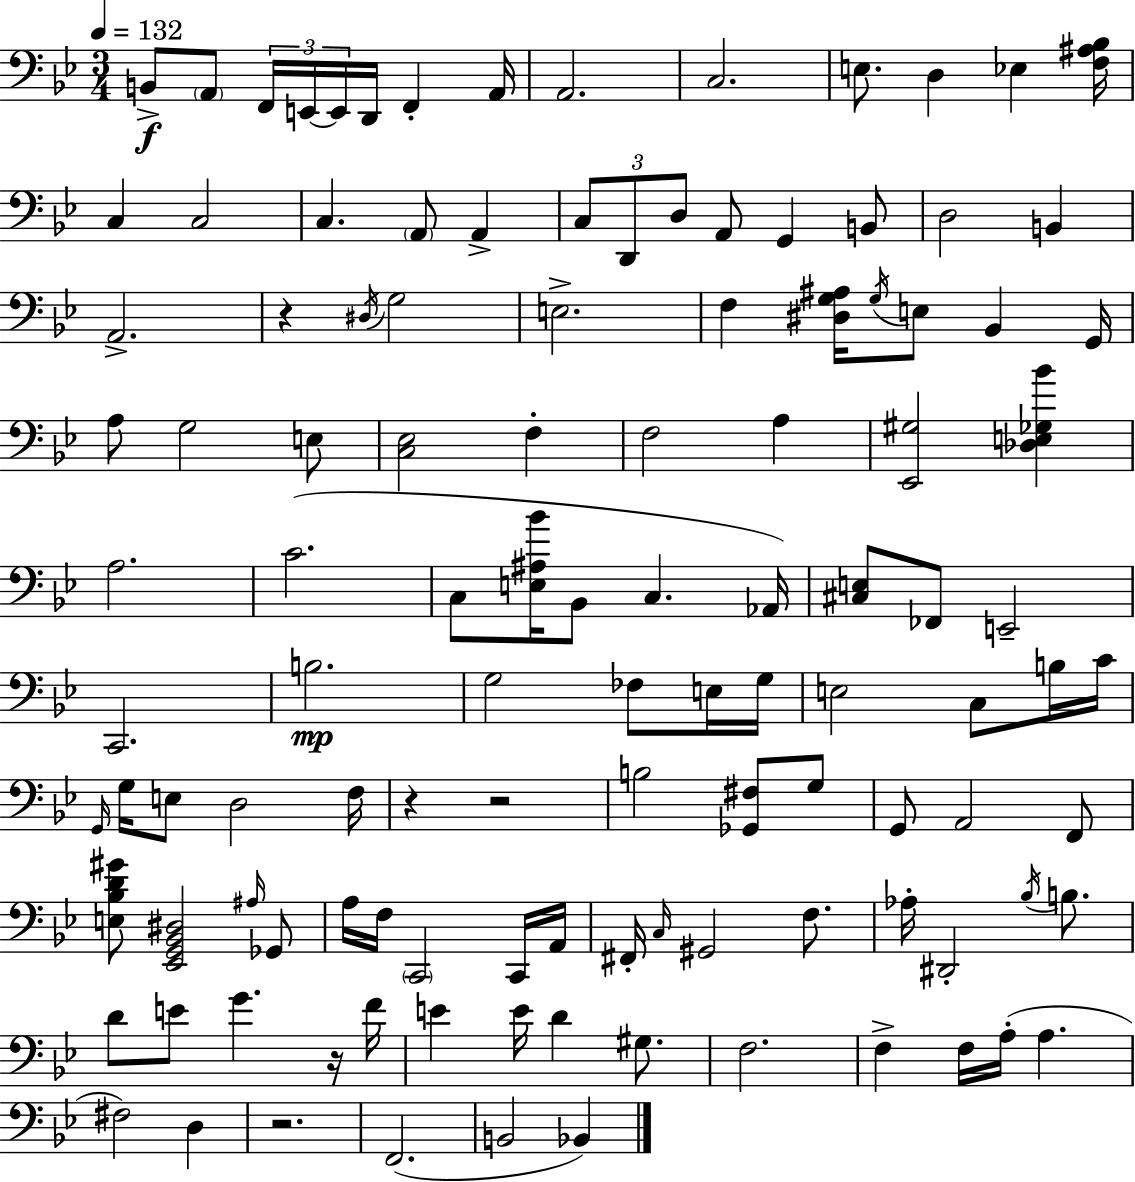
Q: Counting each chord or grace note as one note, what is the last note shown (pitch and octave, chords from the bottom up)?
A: Bb2